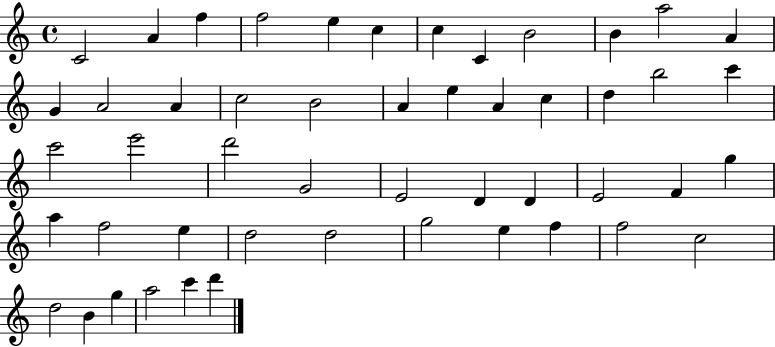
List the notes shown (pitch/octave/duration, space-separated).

C4/h A4/q F5/q F5/h E5/q C5/q C5/q C4/q B4/h B4/q A5/h A4/q G4/q A4/h A4/q C5/h B4/h A4/q E5/q A4/q C5/q D5/q B5/h C6/q C6/h E6/h D6/h G4/h E4/h D4/q D4/q E4/h F4/q G5/q A5/q F5/h E5/q D5/h D5/h G5/h E5/q F5/q F5/h C5/h D5/h B4/q G5/q A5/h C6/q D6/q